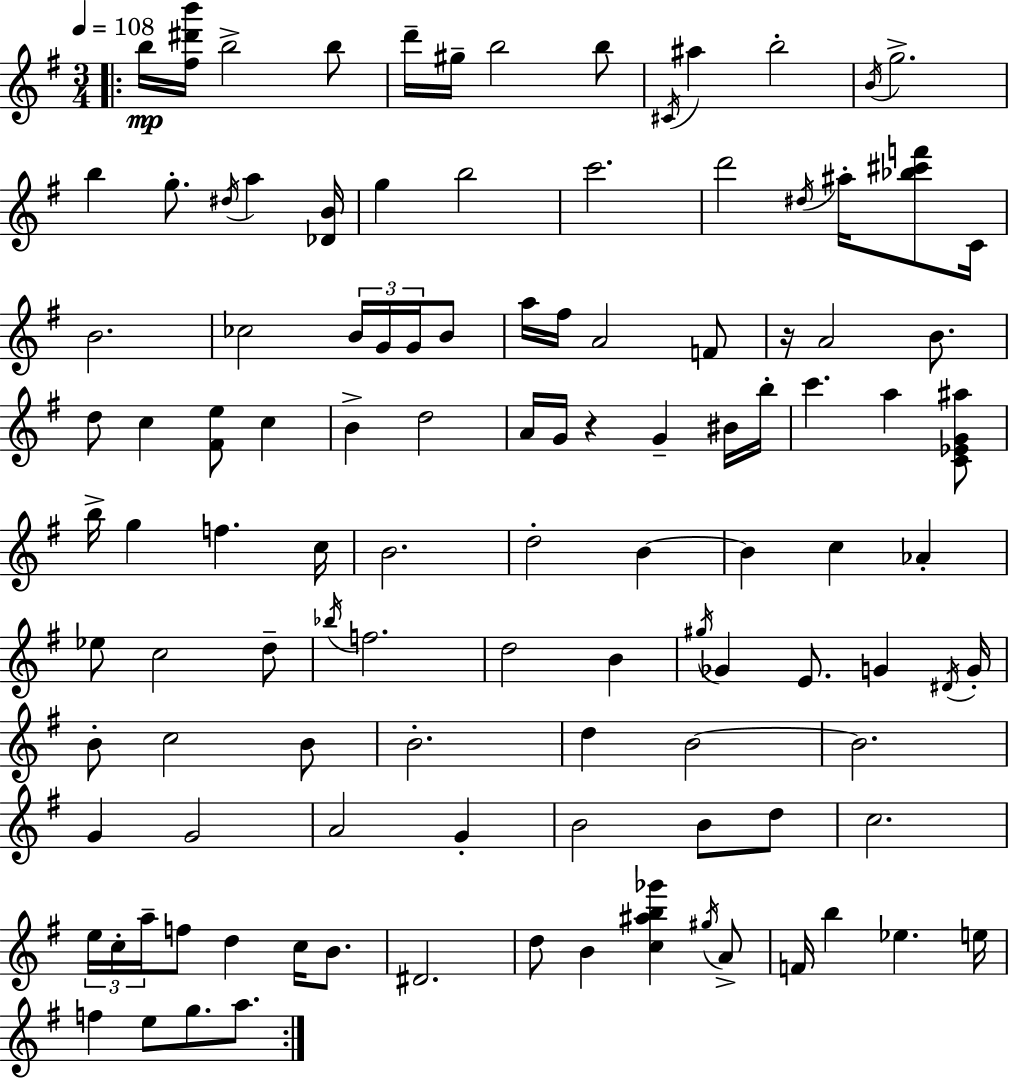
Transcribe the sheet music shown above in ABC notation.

X:1
T:
M:3/4
L:1/8
Q:1/4=108
K:G
|: !mp!b/2 [f^d'b']/2 !accent!b4 b | !tenuto!d'/2 !tenuto!^g/2 b4 b | {/^C/2} ^a2 .b4 | {/B/2} !accent!g6 |
b2 .g3/2 {/^d/2} a2 [_DB]/2 | g2 b4 | c'6 | d'4 {/^d/2} .^a/2 [_b^c'=f'] =C/2 |
B6 | _c4 (3B/2 G/2 G/2 B | a/2 f/2 A4 =F | z/2 A4 B3/2 |
d c2 [Fe] c2 | !accent!B2 d4 | A/2 G/2 z2 !tenuto!G2 ^B/2 .=b/2 | c'3 a2 [C_EG^a] |
!accent!b/2 g2 =f3 c/2 | B6 | .d4 B2- | B2 c2 ._A2 |
_e c4 !tenuto!d | {/_b/2} =f6 | d4 B2 | {/^g/2} _G2 E3/2 =G2 {/^D/2} .=G/2 |
.B c4 B | .B6 | d2 B4- | B6 |
G2 G4 | A4 .G2 | B4 B d | c6 |
(3e/2 .c/2 !tenuto!a/2 =f d2 c/2 B3/2 | ^D6 | d B2 [c^ab_g']2 {/^g/2} !accent!=A | =F/2 b2 _e3 =e/2 |
=f2 e g3/2 a3/2 :|